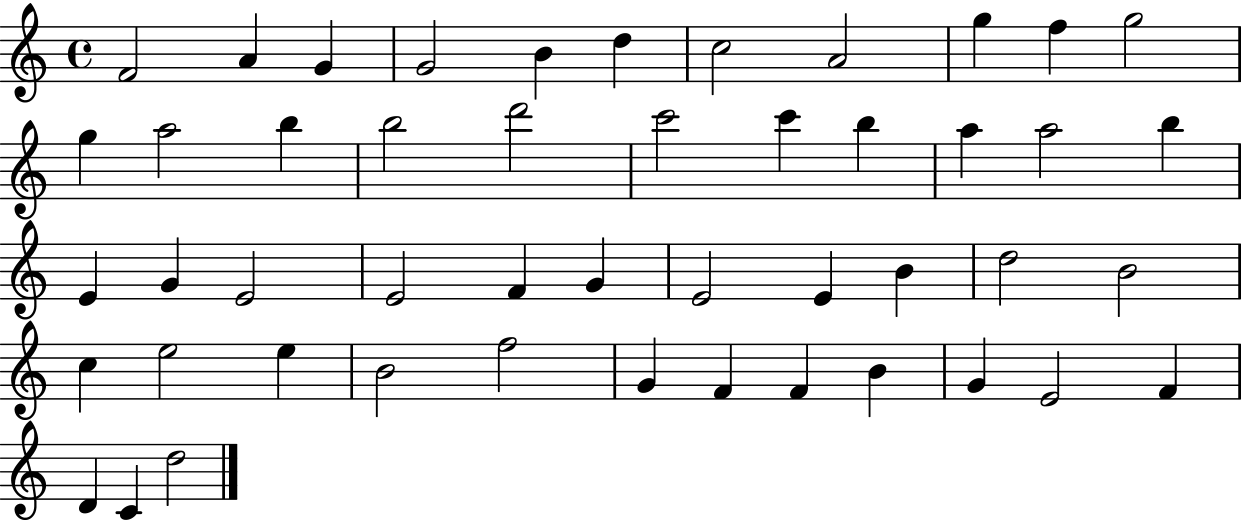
X:1
T:
M:C
L:1/8
K:C
F4 A2 G2 | G4 B2 d2 | c4 A4 | g2 f2 g4 |
g2 a4 b2 | b4 d'4 | c'4 c'2 b2 | a2 a4 b2 |
E2 G2 E4 | E4 F2 G2 | E4 E2 B2 | d4 B4 |
c2 e4 e2 | B4 f4 | G2 F2 F2 B2 | G2 E4 F2 |
D2 C2 d4 |]